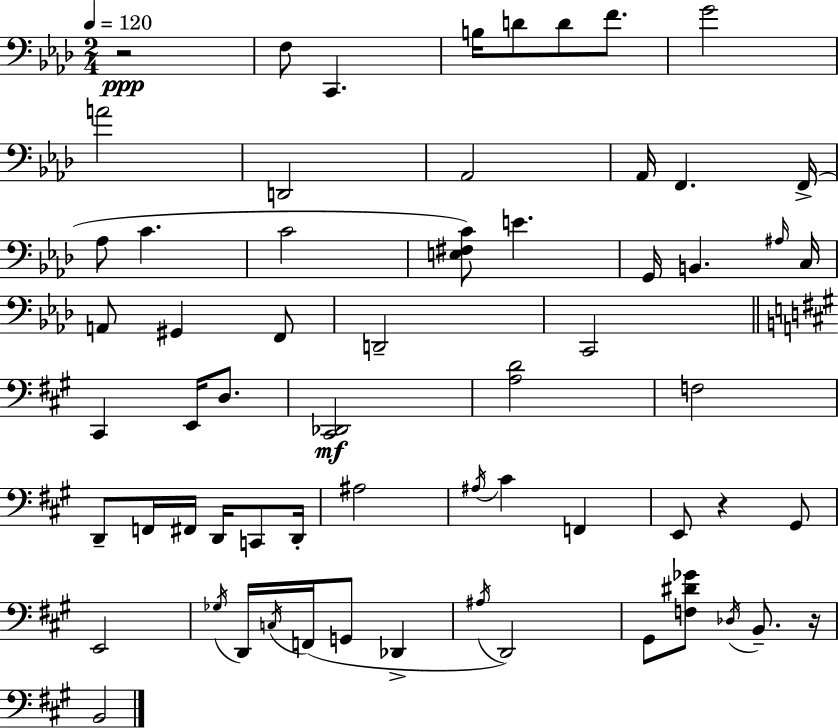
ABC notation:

X:1
T:
M:2/4
L:1/8
Q:1/4=120
K:Fm clef=bass
!ppp!z4 | F, C,,3 | =B,/2 =D =D F3/2 | G4 |
=A4 | =D,,4 | A,,4 | A,,/2 F,,3 (!accent!F,,/2 |
A, C3 | C4 | [=E,^F,C]) =E3 | G,,/2 =B,,3 {^A,/2} C,/2 |
=A,, ^G,,2 F,, | !tenuto!=D,,4 | C,,4 ||
K:A clef=bass
C,,2 E,,/2 D,3/2 | !mf![C,,_D,,]4 | [A,D]4 | =F,4 |
!tenuto!D,, =F,,/2 ^F,,/2 D,,/2 =C,, .D,,/2 | ^A,4 | {/^A,/2} C2 =F,,2 | E,, z2 G,, |
E,,4 | {/_G,/2} D,,/2 {/=C,/2} (=F,,/2 =G,, !accent!_D,,2 | {/^A,/2} D,,4) | G,, [=F,^D_G] {/_D,/2} !tenuto!B,,3/2 z/2 |
B,,4 |]